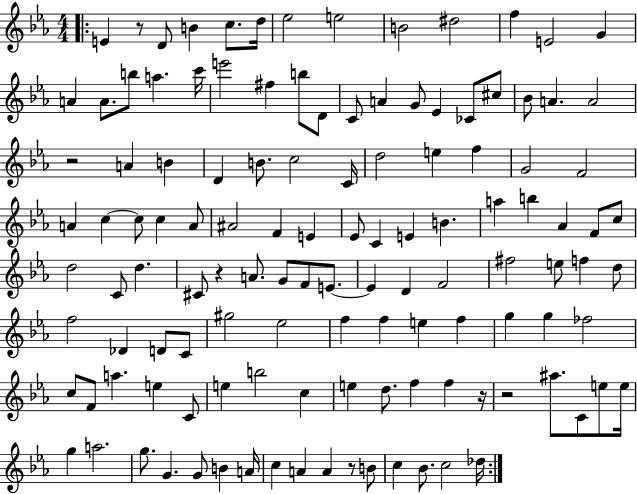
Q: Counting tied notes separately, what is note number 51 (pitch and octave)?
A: C4